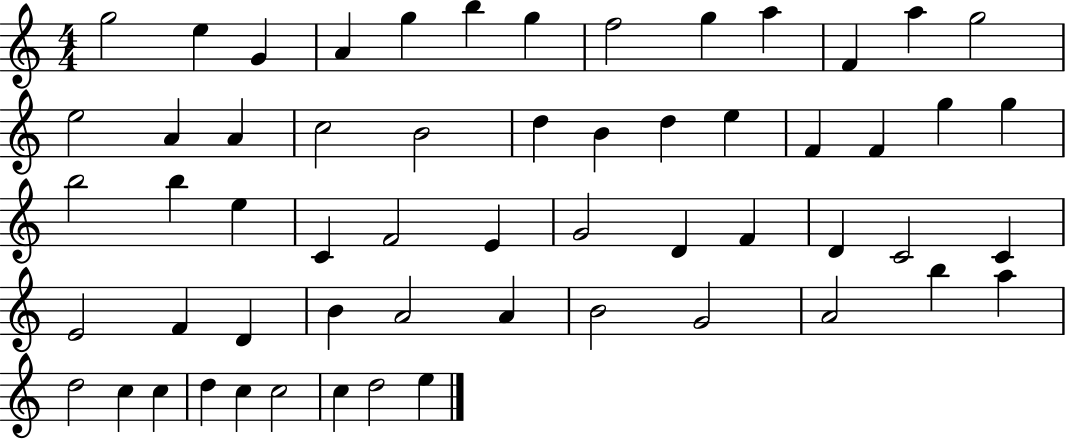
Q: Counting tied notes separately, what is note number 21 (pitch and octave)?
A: D5